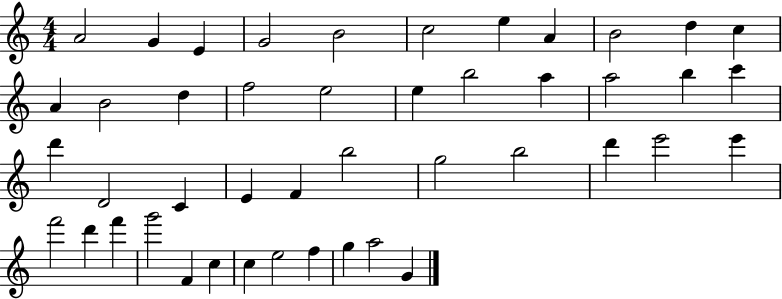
{
  \clef treble
  \numericTimeSignature
  \time 4/4
  \key c \major
  a'2 g'4 e'4 | g'2 b'2 | c''2 e''4 a'4 | b'2 d''4 c''4 | \break a'4 b'2 d''4 | f''2 e''2 | e''4 b''2 a''4 | a''2 b''4 c'''4 | \break d'''4 d'2 c'4 | e'4 f'4 b''2 | g''2 b''2 | d'''4 e'''2 e'''4 | \break f'''2 d'''4 f'''4 | g'''2 f'4 c''4 | c''4 e''2 f''4 | g''4 a''2 g'4 | \break \bar "|."
}